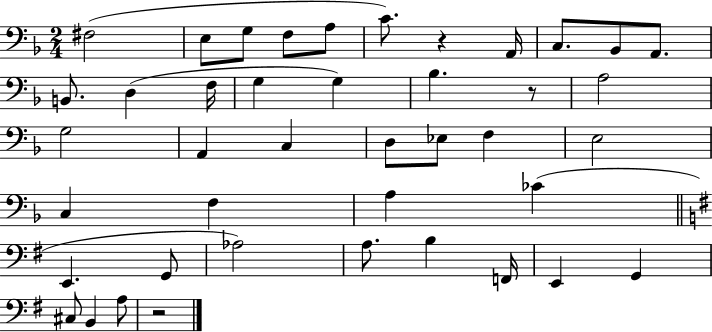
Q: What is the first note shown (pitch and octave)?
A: F#3